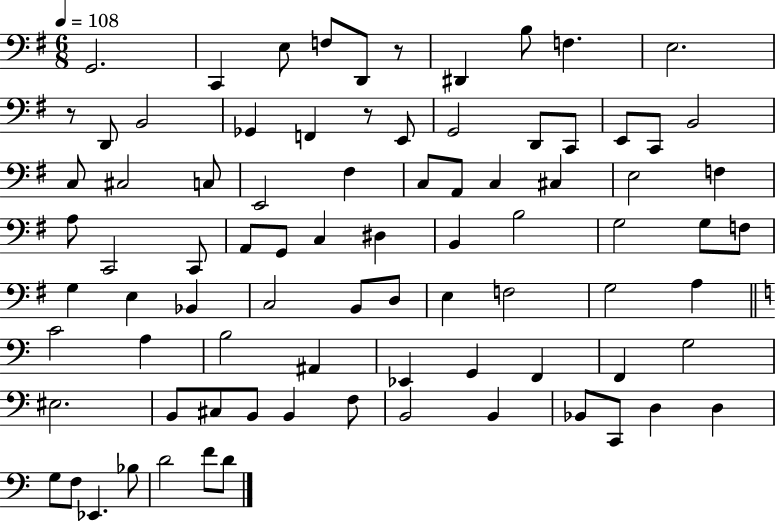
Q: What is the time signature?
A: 6/8